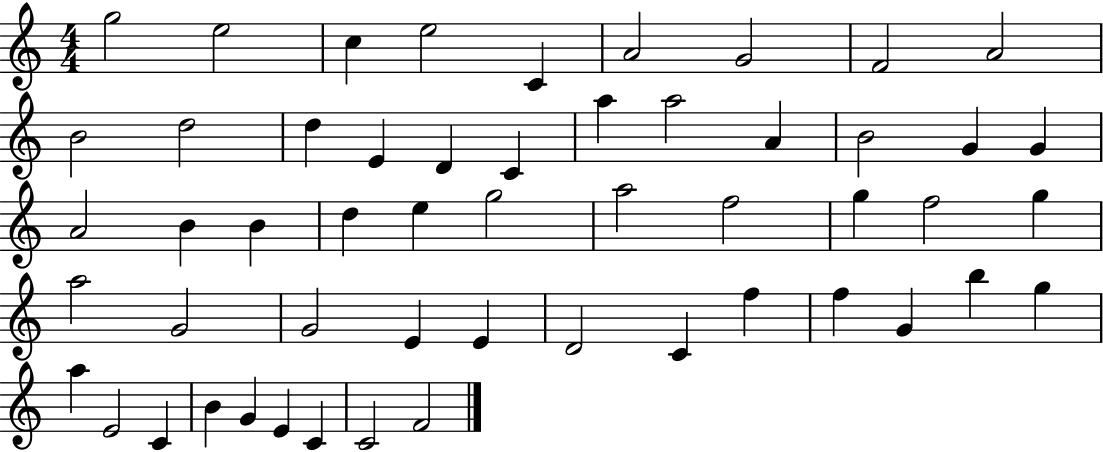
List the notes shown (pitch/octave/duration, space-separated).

G5/h E5/h C5/q E5/h C4/q A4/h G4/h F4/h A4/h B4/h D5/h D5/q E4/q D4/q C4/q A5/q A5/h A4/q B4/h G4/q G4/q A4/h B4/q B4/q D5/q E5/q G5/h A5/h F5/h G5/q F5/h G5/q A5/h G4/h G4/h E4/q E4/q D4/h C4/q F5/q F5/q G4/q B5/q G5/q A5/q E4/h C4/q B4/q G4/q E4/q C4/q C4/h F4/h